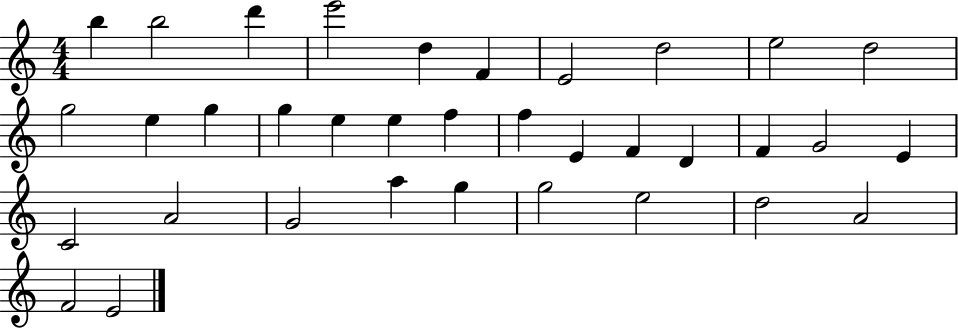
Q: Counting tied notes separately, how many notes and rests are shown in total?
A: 35